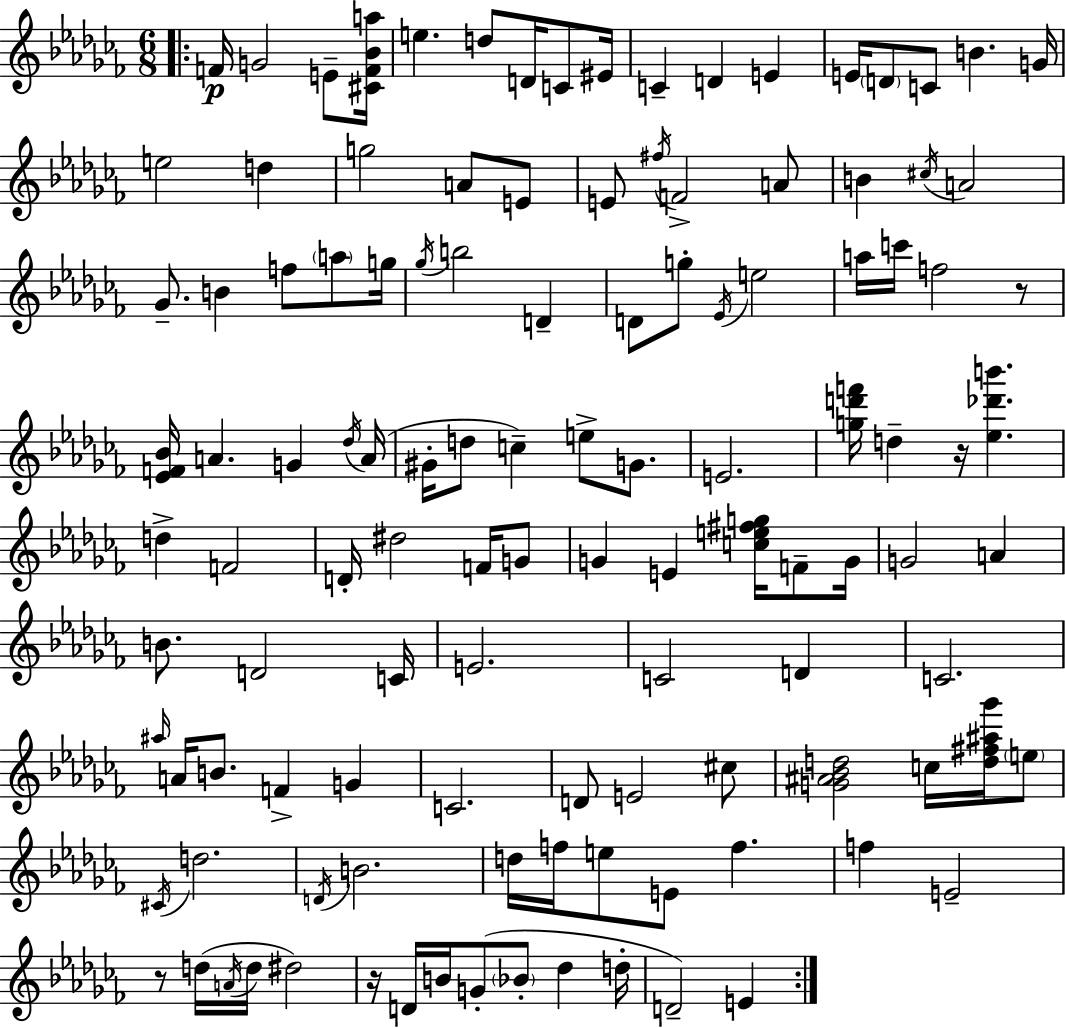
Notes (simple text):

F4/s G4/h E4/e [C#4,F4,Bb4,A5]/s E5/q. D5/e D4/s C4/e E#4/s C4/q D4/q E4/q E4/s D4/e C4/e B4/q. G4/s E5/h D5/q G5/h A4/e E4/e E4/e {F#5/s} F4/h A4/e B4/q {C#5/s} A4/h Gb4/e. B4/q F5/e A5/e G5/s {Gb5/s} B5/h D4/q D4/e G5/e {Eb4/s} E5/h A5/s C6/s F5/h R/e [Eb4,F4,Bb4]/s A4/q. G4/q {Db5/s} A4/s G#4/s D5/e C5/q E5/e G4/e. E4/h. [G5,D6,F6]/s D5/q R/s [Eb5,Db6,B6]/q. D5/q F4/h D4/s D#5/h F4/s G4/e G4/q E4/q [C5,E5,F#5,G5]/s F4/e G4/s G4/h A4/q B4/e. D4/h C4/s E4/h. C4/h D4/q C4/h. {A#5/s} A4/s B4/e. F4/q G4/q C4/h. D4/e E4/h C#5/e [G4,A#4,Bb4,D5]/h C5/s [D5,F#5,A#5,Gb6]/s E5/e {C#4/s} D5/h. {D4/s} B4/h. D5/s F5/s E5/e E4/e F5/q. F5/q E4/h R/e D5/s {A4/s} D5/s D#5/h R/s D4/s B4/s G4/e Bb4/e Db5/q D5/s D4/h E4/q